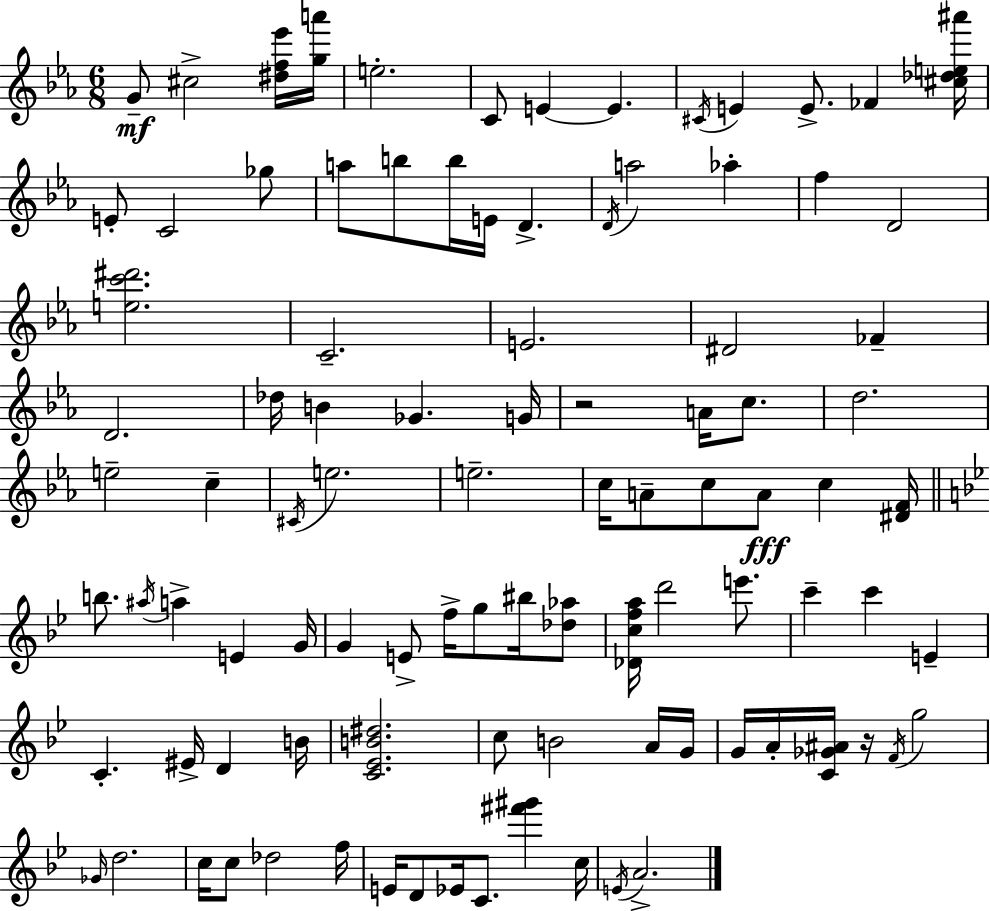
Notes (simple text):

G4/e C#5/h [D#5,F5,Eb6]/s [G5,A6]/s E5/h. C4/e E4/q E4/q. {C#4/s} E4/q E4/e. Fb4/q [C#5,Db5,E5,A#6]/s E4/e C4/h Gb5/e A5/e B5/e B5/s E4/s D4/q. {D4/s} A5/h Ab5/q F5/q D4/h [E5,C6,D#6]/h. C4/h. E4/h. D#4/h Fb4/q D4/h. Db5/s B4/q Gb4/q. G4/s R/h A4/s C5/e. D5/h. E5/h C5/q {C#4/s} E5/h. E5/h. C5/s A4/e C5/e A4/e C5/q [D#4,F4]/s B5/e. {A#5/s} A5/q E4/q G4/s G4/q E4/e F5/s G5/e B#5/s [Db5,Ab5]/e [Db4,C5,F5,A5]/s D6/h E6/e. C6/q C6/q E4/q C4/q. E#4/s D4/q B4/s [C4,Eb4,B4,D#5]/h. C5/e B4/h A4/s G4/s G4/s A4/s [C4,Gb4,A#4]/s R/s {F4/s} G5/h {Gb4/s} D5/h. C5/s C5/e Db5/h F5/s E4/s D4/e Eb4/s C4/e. [F#6,G#6]/q C5/s {E4/s} A4/h.